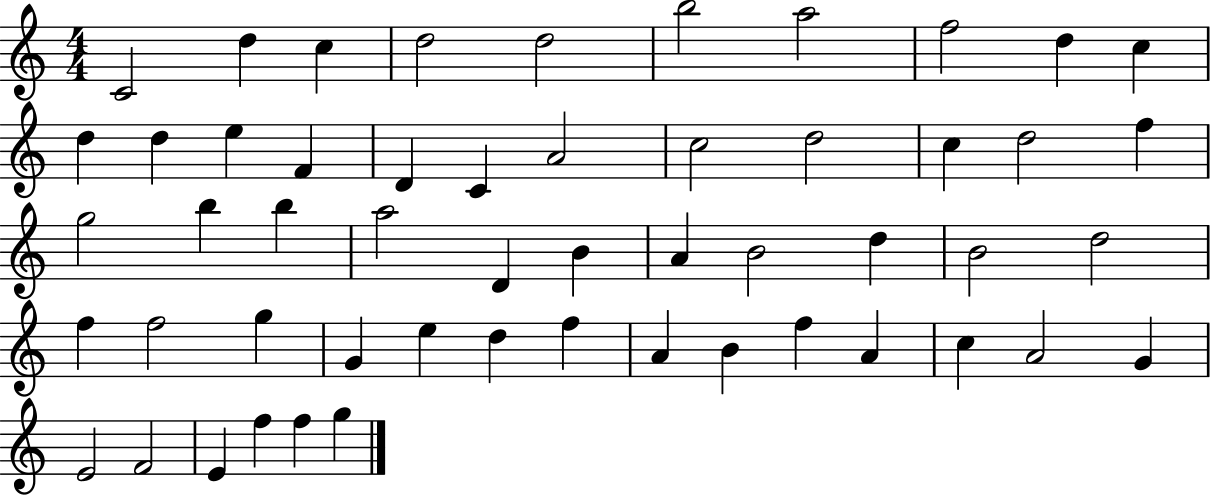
X:1
T:
M:4/4
L:1/8
K:C
C4 d2 c2 | d4 d4 | b4 a4 | f4 d2 c2 |
d2 d2 e2 F2 | D2 C2 A4 | c4 d4 | c2 d4 f2 |
g4 b2 b2 | a4 D2 B2 | A2 B4 d2 | B4 d4 |
f2 f4 g2 | G2 e2 d2 f2 | A2 B2 f2 A2 | c2 A4 G2 |
E4 F4 | E2 f2 f2 g2 |]